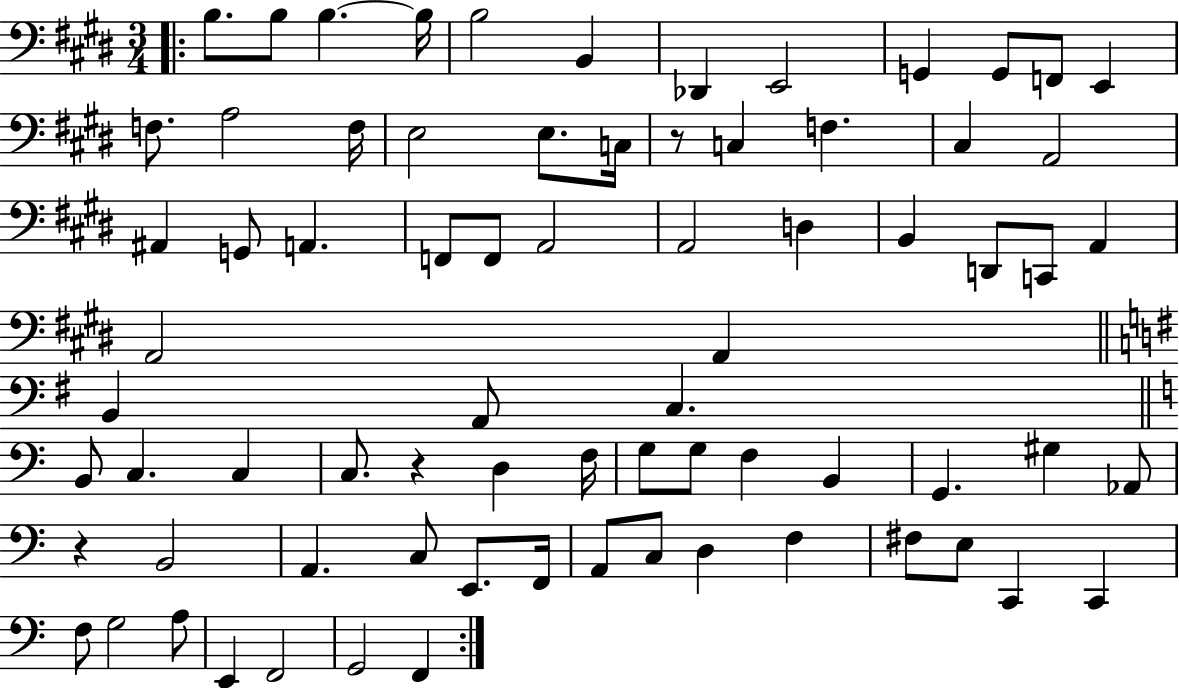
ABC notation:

X:1
T:
M:3/4
L:1/8
K:E clef=bass
|: B,3/2 B, B,3- B,/2 | B,4 B,,2 | _D,,2 E,,4 | =G,,2 =G,, =F,, E,,2 |
=F,3/2 A,4 =F,/2 | E,4 E,3/2 =C,/2 | z =C,2 =F,3 | C,2 A,,4 |
^A,,2 =G,, =A,,3 | =F,, =F,, A,,4 | A,,4 =D,2 | B,,2 =D,, =C,, A,,2 |
A,,4 A,,2 ||
K:G clef=bass
B,,2 A,, C,3 ||
K:C clef=bass
B,, C,3 C,2 | C,3/2 z2 D,2 F,/2 | G, G, F,2 B,,2 | G,,3 ^G,2 _A,, |
z2 B,,4 | A,,3 C, E,,3/2 F,,/2 | A,, C, D,2 F,2 | ^F, E, C,,2 C,,2 |
F, G,4 A, | E,,2 F,,4 | G,,4 F,,2 :|